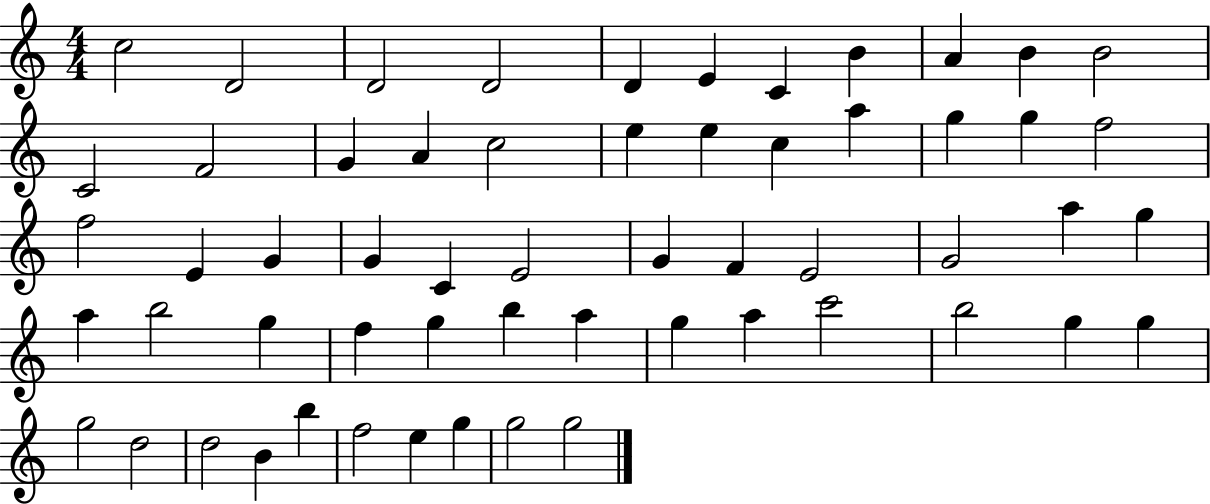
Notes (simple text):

C5/h D4/h D4/h D4/h D4/q E4/q C4/q B4/q A4/q B4/q B4/h C4/h F4/h G4/q A4/q C5/h E5/q E5/q C5/q A5/q G5/q G5/q F5/h F5/h E4/q G4/q G4/q C4/q E4/h G4/q F4/q E4/h G4/h A5/q G5/q A5/q B5/h G5/q F5/q G5/q B5/q A5/q G5/q A5/q C6/h B5/h G5/q G5/q G5/h D5/h D5/h B4/q B5/q F5/h E5/q G5/q G5/h G5/h